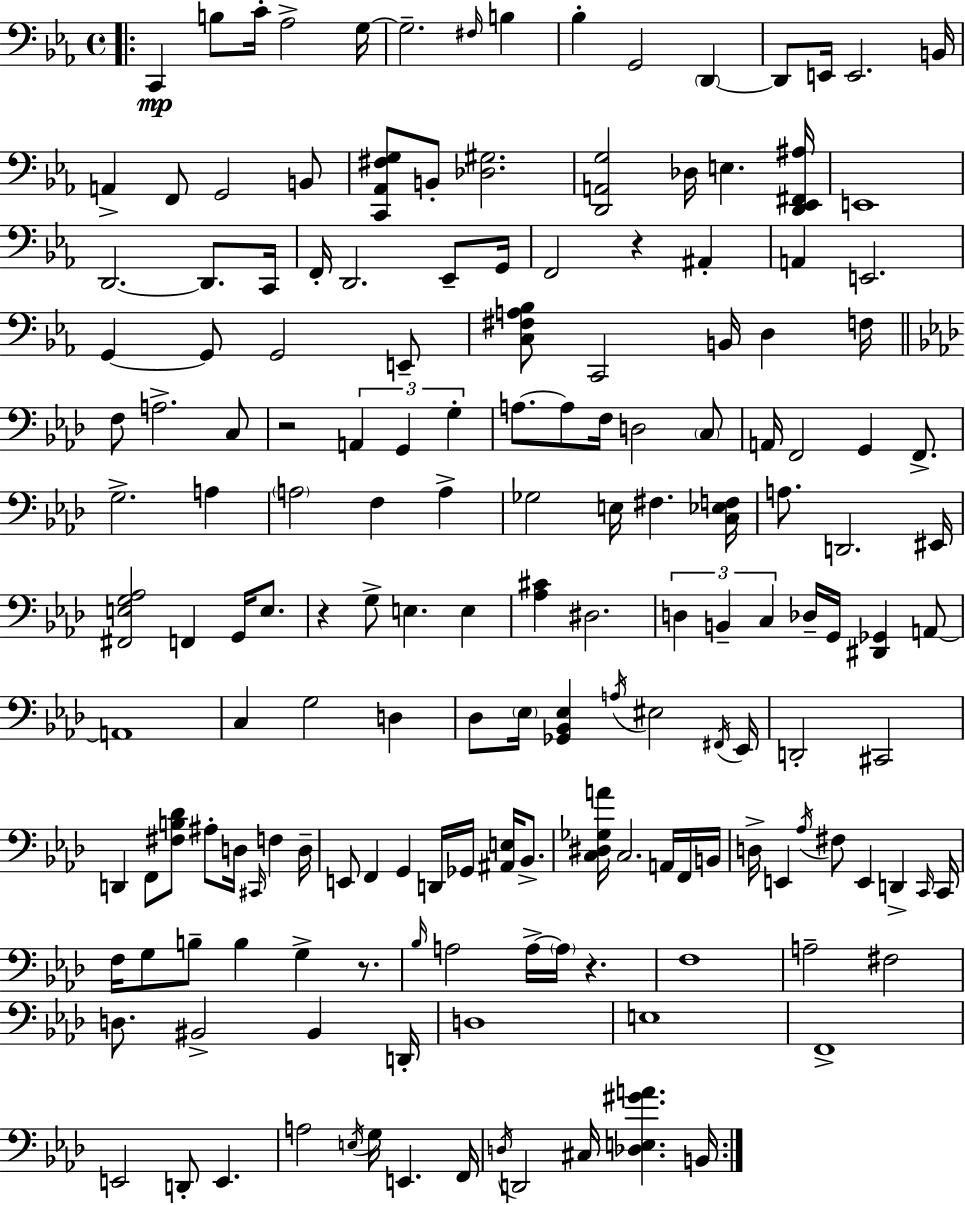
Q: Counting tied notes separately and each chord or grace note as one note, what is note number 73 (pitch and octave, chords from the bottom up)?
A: D2